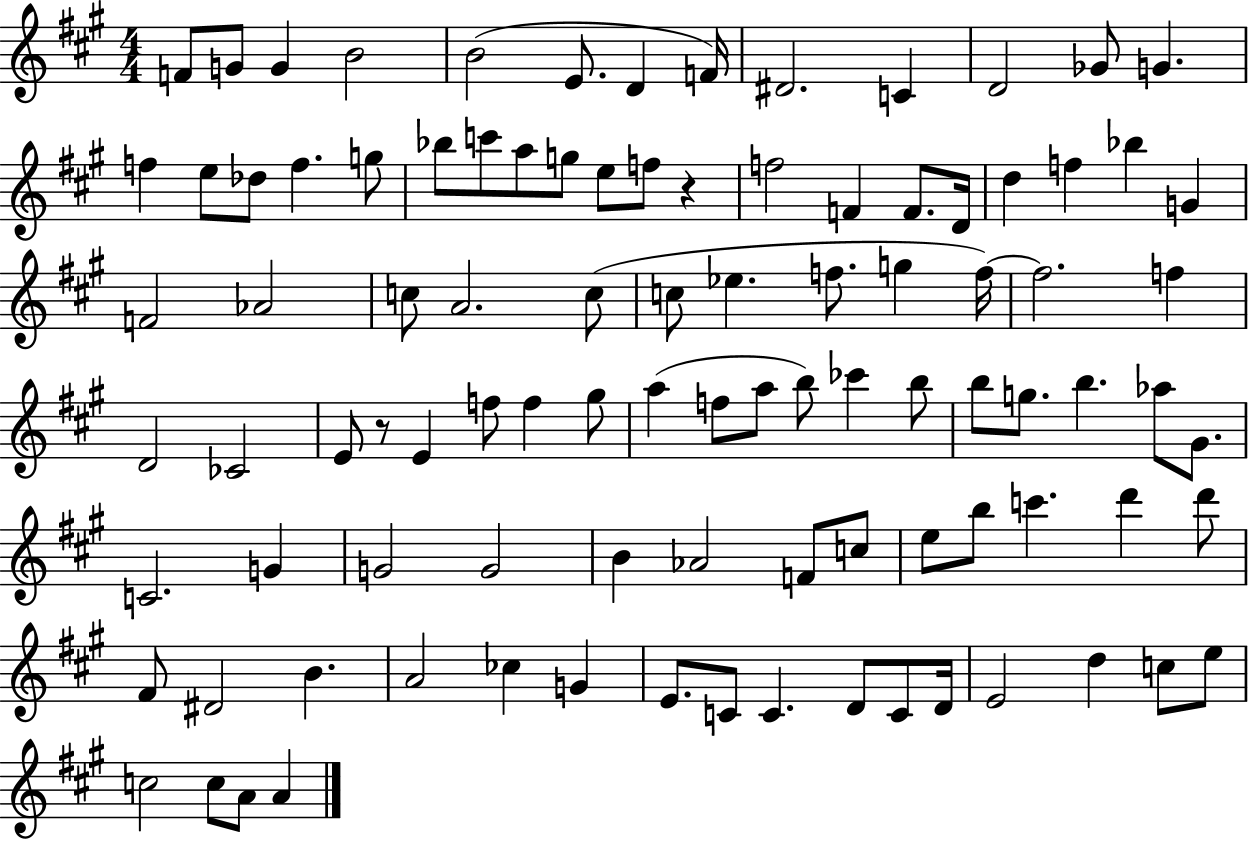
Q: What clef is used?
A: treble